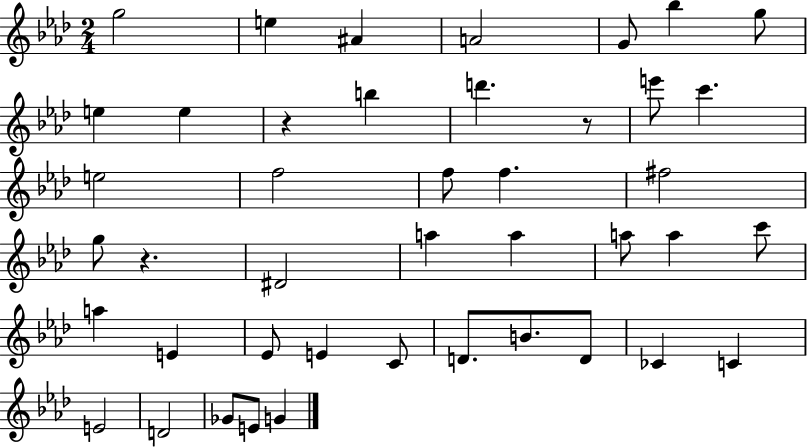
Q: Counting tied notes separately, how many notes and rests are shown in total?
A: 43